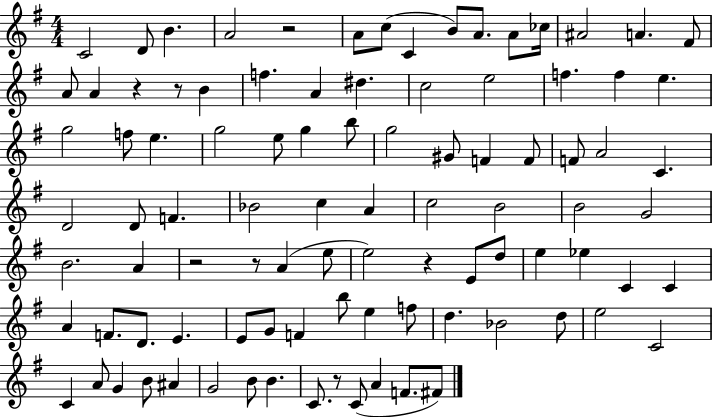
C4/h D4/e B4/q. A4/h R/h A4/e C5/e C4/q B4/e A4/e. A4/e Cb5/s A#4/h A4/q. F#4/e A4/e A4/q R/q R/e B4/q F5/q. A4/q D#5/q. C5/h E5/h F5/q. F5/q E5/q. G5/h F5/e E5/q. G5/h E5/e G5/q B5/e G5/h G#4/e F4/q F4/e F4/e A4/h C4/q. D4/h D4/e F4/q. Bb4/h C5/q A4/q C5/h B4/h B4/h G4/h B4/h. A4/q R/h R/e A4/q E5/e E5/h R/q E4/e D5/e E5/q Eb5/q C4/q C4/q A4/q F4/e. D4/e. E4/q. E4/e G4/e F4/q B5/e E5/q F5/e D5/q. Bb4/h D5/e E5/h C4/h C4/q A4/e G4/q B4/e A#4/q G4/h B4/e B4/q. C4/e. R/e C4/e A4/q F4/e. F#4/e